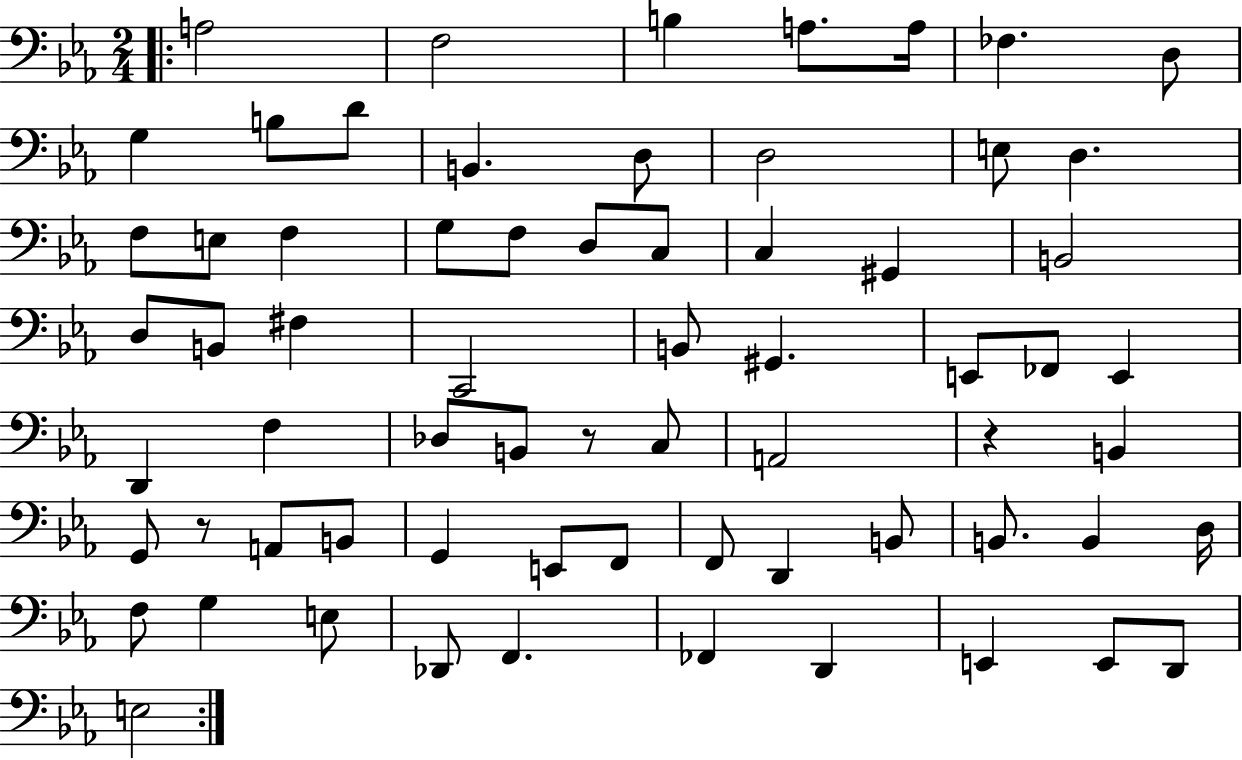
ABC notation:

X:1
T:
M:2/4
L:1/8
K:Eb clef=bass
|: =A,4 | F,4 | =B,2 =A,3/2 =A,/2 | _F,3 D, |
G,2 =B, D | =B,,3 D, | D,4 | =E, D,3 |
F, =E, F,2 | G, F, D, C, | C,2 ^G,,2 | =B,,4 |
D, =B,, ^F,2 | C,,4 | =B,, ^G,,3 | =E,, _F,, =E,,2 |
D,,2 F,2 | _D, =B,, z C, | =A,,4 | z2 =B,,2 |
G,, z =A,, =B,, | G,,2 =E,, F,, | F,, D,,2 =B,, | =B,,3/2 =B,,2 D,/2 |
F, G,2 =E, | _D,, F,,3 | _F,,2 D,,2 | =E,,2 =E,, D,, |
=E,4 :|